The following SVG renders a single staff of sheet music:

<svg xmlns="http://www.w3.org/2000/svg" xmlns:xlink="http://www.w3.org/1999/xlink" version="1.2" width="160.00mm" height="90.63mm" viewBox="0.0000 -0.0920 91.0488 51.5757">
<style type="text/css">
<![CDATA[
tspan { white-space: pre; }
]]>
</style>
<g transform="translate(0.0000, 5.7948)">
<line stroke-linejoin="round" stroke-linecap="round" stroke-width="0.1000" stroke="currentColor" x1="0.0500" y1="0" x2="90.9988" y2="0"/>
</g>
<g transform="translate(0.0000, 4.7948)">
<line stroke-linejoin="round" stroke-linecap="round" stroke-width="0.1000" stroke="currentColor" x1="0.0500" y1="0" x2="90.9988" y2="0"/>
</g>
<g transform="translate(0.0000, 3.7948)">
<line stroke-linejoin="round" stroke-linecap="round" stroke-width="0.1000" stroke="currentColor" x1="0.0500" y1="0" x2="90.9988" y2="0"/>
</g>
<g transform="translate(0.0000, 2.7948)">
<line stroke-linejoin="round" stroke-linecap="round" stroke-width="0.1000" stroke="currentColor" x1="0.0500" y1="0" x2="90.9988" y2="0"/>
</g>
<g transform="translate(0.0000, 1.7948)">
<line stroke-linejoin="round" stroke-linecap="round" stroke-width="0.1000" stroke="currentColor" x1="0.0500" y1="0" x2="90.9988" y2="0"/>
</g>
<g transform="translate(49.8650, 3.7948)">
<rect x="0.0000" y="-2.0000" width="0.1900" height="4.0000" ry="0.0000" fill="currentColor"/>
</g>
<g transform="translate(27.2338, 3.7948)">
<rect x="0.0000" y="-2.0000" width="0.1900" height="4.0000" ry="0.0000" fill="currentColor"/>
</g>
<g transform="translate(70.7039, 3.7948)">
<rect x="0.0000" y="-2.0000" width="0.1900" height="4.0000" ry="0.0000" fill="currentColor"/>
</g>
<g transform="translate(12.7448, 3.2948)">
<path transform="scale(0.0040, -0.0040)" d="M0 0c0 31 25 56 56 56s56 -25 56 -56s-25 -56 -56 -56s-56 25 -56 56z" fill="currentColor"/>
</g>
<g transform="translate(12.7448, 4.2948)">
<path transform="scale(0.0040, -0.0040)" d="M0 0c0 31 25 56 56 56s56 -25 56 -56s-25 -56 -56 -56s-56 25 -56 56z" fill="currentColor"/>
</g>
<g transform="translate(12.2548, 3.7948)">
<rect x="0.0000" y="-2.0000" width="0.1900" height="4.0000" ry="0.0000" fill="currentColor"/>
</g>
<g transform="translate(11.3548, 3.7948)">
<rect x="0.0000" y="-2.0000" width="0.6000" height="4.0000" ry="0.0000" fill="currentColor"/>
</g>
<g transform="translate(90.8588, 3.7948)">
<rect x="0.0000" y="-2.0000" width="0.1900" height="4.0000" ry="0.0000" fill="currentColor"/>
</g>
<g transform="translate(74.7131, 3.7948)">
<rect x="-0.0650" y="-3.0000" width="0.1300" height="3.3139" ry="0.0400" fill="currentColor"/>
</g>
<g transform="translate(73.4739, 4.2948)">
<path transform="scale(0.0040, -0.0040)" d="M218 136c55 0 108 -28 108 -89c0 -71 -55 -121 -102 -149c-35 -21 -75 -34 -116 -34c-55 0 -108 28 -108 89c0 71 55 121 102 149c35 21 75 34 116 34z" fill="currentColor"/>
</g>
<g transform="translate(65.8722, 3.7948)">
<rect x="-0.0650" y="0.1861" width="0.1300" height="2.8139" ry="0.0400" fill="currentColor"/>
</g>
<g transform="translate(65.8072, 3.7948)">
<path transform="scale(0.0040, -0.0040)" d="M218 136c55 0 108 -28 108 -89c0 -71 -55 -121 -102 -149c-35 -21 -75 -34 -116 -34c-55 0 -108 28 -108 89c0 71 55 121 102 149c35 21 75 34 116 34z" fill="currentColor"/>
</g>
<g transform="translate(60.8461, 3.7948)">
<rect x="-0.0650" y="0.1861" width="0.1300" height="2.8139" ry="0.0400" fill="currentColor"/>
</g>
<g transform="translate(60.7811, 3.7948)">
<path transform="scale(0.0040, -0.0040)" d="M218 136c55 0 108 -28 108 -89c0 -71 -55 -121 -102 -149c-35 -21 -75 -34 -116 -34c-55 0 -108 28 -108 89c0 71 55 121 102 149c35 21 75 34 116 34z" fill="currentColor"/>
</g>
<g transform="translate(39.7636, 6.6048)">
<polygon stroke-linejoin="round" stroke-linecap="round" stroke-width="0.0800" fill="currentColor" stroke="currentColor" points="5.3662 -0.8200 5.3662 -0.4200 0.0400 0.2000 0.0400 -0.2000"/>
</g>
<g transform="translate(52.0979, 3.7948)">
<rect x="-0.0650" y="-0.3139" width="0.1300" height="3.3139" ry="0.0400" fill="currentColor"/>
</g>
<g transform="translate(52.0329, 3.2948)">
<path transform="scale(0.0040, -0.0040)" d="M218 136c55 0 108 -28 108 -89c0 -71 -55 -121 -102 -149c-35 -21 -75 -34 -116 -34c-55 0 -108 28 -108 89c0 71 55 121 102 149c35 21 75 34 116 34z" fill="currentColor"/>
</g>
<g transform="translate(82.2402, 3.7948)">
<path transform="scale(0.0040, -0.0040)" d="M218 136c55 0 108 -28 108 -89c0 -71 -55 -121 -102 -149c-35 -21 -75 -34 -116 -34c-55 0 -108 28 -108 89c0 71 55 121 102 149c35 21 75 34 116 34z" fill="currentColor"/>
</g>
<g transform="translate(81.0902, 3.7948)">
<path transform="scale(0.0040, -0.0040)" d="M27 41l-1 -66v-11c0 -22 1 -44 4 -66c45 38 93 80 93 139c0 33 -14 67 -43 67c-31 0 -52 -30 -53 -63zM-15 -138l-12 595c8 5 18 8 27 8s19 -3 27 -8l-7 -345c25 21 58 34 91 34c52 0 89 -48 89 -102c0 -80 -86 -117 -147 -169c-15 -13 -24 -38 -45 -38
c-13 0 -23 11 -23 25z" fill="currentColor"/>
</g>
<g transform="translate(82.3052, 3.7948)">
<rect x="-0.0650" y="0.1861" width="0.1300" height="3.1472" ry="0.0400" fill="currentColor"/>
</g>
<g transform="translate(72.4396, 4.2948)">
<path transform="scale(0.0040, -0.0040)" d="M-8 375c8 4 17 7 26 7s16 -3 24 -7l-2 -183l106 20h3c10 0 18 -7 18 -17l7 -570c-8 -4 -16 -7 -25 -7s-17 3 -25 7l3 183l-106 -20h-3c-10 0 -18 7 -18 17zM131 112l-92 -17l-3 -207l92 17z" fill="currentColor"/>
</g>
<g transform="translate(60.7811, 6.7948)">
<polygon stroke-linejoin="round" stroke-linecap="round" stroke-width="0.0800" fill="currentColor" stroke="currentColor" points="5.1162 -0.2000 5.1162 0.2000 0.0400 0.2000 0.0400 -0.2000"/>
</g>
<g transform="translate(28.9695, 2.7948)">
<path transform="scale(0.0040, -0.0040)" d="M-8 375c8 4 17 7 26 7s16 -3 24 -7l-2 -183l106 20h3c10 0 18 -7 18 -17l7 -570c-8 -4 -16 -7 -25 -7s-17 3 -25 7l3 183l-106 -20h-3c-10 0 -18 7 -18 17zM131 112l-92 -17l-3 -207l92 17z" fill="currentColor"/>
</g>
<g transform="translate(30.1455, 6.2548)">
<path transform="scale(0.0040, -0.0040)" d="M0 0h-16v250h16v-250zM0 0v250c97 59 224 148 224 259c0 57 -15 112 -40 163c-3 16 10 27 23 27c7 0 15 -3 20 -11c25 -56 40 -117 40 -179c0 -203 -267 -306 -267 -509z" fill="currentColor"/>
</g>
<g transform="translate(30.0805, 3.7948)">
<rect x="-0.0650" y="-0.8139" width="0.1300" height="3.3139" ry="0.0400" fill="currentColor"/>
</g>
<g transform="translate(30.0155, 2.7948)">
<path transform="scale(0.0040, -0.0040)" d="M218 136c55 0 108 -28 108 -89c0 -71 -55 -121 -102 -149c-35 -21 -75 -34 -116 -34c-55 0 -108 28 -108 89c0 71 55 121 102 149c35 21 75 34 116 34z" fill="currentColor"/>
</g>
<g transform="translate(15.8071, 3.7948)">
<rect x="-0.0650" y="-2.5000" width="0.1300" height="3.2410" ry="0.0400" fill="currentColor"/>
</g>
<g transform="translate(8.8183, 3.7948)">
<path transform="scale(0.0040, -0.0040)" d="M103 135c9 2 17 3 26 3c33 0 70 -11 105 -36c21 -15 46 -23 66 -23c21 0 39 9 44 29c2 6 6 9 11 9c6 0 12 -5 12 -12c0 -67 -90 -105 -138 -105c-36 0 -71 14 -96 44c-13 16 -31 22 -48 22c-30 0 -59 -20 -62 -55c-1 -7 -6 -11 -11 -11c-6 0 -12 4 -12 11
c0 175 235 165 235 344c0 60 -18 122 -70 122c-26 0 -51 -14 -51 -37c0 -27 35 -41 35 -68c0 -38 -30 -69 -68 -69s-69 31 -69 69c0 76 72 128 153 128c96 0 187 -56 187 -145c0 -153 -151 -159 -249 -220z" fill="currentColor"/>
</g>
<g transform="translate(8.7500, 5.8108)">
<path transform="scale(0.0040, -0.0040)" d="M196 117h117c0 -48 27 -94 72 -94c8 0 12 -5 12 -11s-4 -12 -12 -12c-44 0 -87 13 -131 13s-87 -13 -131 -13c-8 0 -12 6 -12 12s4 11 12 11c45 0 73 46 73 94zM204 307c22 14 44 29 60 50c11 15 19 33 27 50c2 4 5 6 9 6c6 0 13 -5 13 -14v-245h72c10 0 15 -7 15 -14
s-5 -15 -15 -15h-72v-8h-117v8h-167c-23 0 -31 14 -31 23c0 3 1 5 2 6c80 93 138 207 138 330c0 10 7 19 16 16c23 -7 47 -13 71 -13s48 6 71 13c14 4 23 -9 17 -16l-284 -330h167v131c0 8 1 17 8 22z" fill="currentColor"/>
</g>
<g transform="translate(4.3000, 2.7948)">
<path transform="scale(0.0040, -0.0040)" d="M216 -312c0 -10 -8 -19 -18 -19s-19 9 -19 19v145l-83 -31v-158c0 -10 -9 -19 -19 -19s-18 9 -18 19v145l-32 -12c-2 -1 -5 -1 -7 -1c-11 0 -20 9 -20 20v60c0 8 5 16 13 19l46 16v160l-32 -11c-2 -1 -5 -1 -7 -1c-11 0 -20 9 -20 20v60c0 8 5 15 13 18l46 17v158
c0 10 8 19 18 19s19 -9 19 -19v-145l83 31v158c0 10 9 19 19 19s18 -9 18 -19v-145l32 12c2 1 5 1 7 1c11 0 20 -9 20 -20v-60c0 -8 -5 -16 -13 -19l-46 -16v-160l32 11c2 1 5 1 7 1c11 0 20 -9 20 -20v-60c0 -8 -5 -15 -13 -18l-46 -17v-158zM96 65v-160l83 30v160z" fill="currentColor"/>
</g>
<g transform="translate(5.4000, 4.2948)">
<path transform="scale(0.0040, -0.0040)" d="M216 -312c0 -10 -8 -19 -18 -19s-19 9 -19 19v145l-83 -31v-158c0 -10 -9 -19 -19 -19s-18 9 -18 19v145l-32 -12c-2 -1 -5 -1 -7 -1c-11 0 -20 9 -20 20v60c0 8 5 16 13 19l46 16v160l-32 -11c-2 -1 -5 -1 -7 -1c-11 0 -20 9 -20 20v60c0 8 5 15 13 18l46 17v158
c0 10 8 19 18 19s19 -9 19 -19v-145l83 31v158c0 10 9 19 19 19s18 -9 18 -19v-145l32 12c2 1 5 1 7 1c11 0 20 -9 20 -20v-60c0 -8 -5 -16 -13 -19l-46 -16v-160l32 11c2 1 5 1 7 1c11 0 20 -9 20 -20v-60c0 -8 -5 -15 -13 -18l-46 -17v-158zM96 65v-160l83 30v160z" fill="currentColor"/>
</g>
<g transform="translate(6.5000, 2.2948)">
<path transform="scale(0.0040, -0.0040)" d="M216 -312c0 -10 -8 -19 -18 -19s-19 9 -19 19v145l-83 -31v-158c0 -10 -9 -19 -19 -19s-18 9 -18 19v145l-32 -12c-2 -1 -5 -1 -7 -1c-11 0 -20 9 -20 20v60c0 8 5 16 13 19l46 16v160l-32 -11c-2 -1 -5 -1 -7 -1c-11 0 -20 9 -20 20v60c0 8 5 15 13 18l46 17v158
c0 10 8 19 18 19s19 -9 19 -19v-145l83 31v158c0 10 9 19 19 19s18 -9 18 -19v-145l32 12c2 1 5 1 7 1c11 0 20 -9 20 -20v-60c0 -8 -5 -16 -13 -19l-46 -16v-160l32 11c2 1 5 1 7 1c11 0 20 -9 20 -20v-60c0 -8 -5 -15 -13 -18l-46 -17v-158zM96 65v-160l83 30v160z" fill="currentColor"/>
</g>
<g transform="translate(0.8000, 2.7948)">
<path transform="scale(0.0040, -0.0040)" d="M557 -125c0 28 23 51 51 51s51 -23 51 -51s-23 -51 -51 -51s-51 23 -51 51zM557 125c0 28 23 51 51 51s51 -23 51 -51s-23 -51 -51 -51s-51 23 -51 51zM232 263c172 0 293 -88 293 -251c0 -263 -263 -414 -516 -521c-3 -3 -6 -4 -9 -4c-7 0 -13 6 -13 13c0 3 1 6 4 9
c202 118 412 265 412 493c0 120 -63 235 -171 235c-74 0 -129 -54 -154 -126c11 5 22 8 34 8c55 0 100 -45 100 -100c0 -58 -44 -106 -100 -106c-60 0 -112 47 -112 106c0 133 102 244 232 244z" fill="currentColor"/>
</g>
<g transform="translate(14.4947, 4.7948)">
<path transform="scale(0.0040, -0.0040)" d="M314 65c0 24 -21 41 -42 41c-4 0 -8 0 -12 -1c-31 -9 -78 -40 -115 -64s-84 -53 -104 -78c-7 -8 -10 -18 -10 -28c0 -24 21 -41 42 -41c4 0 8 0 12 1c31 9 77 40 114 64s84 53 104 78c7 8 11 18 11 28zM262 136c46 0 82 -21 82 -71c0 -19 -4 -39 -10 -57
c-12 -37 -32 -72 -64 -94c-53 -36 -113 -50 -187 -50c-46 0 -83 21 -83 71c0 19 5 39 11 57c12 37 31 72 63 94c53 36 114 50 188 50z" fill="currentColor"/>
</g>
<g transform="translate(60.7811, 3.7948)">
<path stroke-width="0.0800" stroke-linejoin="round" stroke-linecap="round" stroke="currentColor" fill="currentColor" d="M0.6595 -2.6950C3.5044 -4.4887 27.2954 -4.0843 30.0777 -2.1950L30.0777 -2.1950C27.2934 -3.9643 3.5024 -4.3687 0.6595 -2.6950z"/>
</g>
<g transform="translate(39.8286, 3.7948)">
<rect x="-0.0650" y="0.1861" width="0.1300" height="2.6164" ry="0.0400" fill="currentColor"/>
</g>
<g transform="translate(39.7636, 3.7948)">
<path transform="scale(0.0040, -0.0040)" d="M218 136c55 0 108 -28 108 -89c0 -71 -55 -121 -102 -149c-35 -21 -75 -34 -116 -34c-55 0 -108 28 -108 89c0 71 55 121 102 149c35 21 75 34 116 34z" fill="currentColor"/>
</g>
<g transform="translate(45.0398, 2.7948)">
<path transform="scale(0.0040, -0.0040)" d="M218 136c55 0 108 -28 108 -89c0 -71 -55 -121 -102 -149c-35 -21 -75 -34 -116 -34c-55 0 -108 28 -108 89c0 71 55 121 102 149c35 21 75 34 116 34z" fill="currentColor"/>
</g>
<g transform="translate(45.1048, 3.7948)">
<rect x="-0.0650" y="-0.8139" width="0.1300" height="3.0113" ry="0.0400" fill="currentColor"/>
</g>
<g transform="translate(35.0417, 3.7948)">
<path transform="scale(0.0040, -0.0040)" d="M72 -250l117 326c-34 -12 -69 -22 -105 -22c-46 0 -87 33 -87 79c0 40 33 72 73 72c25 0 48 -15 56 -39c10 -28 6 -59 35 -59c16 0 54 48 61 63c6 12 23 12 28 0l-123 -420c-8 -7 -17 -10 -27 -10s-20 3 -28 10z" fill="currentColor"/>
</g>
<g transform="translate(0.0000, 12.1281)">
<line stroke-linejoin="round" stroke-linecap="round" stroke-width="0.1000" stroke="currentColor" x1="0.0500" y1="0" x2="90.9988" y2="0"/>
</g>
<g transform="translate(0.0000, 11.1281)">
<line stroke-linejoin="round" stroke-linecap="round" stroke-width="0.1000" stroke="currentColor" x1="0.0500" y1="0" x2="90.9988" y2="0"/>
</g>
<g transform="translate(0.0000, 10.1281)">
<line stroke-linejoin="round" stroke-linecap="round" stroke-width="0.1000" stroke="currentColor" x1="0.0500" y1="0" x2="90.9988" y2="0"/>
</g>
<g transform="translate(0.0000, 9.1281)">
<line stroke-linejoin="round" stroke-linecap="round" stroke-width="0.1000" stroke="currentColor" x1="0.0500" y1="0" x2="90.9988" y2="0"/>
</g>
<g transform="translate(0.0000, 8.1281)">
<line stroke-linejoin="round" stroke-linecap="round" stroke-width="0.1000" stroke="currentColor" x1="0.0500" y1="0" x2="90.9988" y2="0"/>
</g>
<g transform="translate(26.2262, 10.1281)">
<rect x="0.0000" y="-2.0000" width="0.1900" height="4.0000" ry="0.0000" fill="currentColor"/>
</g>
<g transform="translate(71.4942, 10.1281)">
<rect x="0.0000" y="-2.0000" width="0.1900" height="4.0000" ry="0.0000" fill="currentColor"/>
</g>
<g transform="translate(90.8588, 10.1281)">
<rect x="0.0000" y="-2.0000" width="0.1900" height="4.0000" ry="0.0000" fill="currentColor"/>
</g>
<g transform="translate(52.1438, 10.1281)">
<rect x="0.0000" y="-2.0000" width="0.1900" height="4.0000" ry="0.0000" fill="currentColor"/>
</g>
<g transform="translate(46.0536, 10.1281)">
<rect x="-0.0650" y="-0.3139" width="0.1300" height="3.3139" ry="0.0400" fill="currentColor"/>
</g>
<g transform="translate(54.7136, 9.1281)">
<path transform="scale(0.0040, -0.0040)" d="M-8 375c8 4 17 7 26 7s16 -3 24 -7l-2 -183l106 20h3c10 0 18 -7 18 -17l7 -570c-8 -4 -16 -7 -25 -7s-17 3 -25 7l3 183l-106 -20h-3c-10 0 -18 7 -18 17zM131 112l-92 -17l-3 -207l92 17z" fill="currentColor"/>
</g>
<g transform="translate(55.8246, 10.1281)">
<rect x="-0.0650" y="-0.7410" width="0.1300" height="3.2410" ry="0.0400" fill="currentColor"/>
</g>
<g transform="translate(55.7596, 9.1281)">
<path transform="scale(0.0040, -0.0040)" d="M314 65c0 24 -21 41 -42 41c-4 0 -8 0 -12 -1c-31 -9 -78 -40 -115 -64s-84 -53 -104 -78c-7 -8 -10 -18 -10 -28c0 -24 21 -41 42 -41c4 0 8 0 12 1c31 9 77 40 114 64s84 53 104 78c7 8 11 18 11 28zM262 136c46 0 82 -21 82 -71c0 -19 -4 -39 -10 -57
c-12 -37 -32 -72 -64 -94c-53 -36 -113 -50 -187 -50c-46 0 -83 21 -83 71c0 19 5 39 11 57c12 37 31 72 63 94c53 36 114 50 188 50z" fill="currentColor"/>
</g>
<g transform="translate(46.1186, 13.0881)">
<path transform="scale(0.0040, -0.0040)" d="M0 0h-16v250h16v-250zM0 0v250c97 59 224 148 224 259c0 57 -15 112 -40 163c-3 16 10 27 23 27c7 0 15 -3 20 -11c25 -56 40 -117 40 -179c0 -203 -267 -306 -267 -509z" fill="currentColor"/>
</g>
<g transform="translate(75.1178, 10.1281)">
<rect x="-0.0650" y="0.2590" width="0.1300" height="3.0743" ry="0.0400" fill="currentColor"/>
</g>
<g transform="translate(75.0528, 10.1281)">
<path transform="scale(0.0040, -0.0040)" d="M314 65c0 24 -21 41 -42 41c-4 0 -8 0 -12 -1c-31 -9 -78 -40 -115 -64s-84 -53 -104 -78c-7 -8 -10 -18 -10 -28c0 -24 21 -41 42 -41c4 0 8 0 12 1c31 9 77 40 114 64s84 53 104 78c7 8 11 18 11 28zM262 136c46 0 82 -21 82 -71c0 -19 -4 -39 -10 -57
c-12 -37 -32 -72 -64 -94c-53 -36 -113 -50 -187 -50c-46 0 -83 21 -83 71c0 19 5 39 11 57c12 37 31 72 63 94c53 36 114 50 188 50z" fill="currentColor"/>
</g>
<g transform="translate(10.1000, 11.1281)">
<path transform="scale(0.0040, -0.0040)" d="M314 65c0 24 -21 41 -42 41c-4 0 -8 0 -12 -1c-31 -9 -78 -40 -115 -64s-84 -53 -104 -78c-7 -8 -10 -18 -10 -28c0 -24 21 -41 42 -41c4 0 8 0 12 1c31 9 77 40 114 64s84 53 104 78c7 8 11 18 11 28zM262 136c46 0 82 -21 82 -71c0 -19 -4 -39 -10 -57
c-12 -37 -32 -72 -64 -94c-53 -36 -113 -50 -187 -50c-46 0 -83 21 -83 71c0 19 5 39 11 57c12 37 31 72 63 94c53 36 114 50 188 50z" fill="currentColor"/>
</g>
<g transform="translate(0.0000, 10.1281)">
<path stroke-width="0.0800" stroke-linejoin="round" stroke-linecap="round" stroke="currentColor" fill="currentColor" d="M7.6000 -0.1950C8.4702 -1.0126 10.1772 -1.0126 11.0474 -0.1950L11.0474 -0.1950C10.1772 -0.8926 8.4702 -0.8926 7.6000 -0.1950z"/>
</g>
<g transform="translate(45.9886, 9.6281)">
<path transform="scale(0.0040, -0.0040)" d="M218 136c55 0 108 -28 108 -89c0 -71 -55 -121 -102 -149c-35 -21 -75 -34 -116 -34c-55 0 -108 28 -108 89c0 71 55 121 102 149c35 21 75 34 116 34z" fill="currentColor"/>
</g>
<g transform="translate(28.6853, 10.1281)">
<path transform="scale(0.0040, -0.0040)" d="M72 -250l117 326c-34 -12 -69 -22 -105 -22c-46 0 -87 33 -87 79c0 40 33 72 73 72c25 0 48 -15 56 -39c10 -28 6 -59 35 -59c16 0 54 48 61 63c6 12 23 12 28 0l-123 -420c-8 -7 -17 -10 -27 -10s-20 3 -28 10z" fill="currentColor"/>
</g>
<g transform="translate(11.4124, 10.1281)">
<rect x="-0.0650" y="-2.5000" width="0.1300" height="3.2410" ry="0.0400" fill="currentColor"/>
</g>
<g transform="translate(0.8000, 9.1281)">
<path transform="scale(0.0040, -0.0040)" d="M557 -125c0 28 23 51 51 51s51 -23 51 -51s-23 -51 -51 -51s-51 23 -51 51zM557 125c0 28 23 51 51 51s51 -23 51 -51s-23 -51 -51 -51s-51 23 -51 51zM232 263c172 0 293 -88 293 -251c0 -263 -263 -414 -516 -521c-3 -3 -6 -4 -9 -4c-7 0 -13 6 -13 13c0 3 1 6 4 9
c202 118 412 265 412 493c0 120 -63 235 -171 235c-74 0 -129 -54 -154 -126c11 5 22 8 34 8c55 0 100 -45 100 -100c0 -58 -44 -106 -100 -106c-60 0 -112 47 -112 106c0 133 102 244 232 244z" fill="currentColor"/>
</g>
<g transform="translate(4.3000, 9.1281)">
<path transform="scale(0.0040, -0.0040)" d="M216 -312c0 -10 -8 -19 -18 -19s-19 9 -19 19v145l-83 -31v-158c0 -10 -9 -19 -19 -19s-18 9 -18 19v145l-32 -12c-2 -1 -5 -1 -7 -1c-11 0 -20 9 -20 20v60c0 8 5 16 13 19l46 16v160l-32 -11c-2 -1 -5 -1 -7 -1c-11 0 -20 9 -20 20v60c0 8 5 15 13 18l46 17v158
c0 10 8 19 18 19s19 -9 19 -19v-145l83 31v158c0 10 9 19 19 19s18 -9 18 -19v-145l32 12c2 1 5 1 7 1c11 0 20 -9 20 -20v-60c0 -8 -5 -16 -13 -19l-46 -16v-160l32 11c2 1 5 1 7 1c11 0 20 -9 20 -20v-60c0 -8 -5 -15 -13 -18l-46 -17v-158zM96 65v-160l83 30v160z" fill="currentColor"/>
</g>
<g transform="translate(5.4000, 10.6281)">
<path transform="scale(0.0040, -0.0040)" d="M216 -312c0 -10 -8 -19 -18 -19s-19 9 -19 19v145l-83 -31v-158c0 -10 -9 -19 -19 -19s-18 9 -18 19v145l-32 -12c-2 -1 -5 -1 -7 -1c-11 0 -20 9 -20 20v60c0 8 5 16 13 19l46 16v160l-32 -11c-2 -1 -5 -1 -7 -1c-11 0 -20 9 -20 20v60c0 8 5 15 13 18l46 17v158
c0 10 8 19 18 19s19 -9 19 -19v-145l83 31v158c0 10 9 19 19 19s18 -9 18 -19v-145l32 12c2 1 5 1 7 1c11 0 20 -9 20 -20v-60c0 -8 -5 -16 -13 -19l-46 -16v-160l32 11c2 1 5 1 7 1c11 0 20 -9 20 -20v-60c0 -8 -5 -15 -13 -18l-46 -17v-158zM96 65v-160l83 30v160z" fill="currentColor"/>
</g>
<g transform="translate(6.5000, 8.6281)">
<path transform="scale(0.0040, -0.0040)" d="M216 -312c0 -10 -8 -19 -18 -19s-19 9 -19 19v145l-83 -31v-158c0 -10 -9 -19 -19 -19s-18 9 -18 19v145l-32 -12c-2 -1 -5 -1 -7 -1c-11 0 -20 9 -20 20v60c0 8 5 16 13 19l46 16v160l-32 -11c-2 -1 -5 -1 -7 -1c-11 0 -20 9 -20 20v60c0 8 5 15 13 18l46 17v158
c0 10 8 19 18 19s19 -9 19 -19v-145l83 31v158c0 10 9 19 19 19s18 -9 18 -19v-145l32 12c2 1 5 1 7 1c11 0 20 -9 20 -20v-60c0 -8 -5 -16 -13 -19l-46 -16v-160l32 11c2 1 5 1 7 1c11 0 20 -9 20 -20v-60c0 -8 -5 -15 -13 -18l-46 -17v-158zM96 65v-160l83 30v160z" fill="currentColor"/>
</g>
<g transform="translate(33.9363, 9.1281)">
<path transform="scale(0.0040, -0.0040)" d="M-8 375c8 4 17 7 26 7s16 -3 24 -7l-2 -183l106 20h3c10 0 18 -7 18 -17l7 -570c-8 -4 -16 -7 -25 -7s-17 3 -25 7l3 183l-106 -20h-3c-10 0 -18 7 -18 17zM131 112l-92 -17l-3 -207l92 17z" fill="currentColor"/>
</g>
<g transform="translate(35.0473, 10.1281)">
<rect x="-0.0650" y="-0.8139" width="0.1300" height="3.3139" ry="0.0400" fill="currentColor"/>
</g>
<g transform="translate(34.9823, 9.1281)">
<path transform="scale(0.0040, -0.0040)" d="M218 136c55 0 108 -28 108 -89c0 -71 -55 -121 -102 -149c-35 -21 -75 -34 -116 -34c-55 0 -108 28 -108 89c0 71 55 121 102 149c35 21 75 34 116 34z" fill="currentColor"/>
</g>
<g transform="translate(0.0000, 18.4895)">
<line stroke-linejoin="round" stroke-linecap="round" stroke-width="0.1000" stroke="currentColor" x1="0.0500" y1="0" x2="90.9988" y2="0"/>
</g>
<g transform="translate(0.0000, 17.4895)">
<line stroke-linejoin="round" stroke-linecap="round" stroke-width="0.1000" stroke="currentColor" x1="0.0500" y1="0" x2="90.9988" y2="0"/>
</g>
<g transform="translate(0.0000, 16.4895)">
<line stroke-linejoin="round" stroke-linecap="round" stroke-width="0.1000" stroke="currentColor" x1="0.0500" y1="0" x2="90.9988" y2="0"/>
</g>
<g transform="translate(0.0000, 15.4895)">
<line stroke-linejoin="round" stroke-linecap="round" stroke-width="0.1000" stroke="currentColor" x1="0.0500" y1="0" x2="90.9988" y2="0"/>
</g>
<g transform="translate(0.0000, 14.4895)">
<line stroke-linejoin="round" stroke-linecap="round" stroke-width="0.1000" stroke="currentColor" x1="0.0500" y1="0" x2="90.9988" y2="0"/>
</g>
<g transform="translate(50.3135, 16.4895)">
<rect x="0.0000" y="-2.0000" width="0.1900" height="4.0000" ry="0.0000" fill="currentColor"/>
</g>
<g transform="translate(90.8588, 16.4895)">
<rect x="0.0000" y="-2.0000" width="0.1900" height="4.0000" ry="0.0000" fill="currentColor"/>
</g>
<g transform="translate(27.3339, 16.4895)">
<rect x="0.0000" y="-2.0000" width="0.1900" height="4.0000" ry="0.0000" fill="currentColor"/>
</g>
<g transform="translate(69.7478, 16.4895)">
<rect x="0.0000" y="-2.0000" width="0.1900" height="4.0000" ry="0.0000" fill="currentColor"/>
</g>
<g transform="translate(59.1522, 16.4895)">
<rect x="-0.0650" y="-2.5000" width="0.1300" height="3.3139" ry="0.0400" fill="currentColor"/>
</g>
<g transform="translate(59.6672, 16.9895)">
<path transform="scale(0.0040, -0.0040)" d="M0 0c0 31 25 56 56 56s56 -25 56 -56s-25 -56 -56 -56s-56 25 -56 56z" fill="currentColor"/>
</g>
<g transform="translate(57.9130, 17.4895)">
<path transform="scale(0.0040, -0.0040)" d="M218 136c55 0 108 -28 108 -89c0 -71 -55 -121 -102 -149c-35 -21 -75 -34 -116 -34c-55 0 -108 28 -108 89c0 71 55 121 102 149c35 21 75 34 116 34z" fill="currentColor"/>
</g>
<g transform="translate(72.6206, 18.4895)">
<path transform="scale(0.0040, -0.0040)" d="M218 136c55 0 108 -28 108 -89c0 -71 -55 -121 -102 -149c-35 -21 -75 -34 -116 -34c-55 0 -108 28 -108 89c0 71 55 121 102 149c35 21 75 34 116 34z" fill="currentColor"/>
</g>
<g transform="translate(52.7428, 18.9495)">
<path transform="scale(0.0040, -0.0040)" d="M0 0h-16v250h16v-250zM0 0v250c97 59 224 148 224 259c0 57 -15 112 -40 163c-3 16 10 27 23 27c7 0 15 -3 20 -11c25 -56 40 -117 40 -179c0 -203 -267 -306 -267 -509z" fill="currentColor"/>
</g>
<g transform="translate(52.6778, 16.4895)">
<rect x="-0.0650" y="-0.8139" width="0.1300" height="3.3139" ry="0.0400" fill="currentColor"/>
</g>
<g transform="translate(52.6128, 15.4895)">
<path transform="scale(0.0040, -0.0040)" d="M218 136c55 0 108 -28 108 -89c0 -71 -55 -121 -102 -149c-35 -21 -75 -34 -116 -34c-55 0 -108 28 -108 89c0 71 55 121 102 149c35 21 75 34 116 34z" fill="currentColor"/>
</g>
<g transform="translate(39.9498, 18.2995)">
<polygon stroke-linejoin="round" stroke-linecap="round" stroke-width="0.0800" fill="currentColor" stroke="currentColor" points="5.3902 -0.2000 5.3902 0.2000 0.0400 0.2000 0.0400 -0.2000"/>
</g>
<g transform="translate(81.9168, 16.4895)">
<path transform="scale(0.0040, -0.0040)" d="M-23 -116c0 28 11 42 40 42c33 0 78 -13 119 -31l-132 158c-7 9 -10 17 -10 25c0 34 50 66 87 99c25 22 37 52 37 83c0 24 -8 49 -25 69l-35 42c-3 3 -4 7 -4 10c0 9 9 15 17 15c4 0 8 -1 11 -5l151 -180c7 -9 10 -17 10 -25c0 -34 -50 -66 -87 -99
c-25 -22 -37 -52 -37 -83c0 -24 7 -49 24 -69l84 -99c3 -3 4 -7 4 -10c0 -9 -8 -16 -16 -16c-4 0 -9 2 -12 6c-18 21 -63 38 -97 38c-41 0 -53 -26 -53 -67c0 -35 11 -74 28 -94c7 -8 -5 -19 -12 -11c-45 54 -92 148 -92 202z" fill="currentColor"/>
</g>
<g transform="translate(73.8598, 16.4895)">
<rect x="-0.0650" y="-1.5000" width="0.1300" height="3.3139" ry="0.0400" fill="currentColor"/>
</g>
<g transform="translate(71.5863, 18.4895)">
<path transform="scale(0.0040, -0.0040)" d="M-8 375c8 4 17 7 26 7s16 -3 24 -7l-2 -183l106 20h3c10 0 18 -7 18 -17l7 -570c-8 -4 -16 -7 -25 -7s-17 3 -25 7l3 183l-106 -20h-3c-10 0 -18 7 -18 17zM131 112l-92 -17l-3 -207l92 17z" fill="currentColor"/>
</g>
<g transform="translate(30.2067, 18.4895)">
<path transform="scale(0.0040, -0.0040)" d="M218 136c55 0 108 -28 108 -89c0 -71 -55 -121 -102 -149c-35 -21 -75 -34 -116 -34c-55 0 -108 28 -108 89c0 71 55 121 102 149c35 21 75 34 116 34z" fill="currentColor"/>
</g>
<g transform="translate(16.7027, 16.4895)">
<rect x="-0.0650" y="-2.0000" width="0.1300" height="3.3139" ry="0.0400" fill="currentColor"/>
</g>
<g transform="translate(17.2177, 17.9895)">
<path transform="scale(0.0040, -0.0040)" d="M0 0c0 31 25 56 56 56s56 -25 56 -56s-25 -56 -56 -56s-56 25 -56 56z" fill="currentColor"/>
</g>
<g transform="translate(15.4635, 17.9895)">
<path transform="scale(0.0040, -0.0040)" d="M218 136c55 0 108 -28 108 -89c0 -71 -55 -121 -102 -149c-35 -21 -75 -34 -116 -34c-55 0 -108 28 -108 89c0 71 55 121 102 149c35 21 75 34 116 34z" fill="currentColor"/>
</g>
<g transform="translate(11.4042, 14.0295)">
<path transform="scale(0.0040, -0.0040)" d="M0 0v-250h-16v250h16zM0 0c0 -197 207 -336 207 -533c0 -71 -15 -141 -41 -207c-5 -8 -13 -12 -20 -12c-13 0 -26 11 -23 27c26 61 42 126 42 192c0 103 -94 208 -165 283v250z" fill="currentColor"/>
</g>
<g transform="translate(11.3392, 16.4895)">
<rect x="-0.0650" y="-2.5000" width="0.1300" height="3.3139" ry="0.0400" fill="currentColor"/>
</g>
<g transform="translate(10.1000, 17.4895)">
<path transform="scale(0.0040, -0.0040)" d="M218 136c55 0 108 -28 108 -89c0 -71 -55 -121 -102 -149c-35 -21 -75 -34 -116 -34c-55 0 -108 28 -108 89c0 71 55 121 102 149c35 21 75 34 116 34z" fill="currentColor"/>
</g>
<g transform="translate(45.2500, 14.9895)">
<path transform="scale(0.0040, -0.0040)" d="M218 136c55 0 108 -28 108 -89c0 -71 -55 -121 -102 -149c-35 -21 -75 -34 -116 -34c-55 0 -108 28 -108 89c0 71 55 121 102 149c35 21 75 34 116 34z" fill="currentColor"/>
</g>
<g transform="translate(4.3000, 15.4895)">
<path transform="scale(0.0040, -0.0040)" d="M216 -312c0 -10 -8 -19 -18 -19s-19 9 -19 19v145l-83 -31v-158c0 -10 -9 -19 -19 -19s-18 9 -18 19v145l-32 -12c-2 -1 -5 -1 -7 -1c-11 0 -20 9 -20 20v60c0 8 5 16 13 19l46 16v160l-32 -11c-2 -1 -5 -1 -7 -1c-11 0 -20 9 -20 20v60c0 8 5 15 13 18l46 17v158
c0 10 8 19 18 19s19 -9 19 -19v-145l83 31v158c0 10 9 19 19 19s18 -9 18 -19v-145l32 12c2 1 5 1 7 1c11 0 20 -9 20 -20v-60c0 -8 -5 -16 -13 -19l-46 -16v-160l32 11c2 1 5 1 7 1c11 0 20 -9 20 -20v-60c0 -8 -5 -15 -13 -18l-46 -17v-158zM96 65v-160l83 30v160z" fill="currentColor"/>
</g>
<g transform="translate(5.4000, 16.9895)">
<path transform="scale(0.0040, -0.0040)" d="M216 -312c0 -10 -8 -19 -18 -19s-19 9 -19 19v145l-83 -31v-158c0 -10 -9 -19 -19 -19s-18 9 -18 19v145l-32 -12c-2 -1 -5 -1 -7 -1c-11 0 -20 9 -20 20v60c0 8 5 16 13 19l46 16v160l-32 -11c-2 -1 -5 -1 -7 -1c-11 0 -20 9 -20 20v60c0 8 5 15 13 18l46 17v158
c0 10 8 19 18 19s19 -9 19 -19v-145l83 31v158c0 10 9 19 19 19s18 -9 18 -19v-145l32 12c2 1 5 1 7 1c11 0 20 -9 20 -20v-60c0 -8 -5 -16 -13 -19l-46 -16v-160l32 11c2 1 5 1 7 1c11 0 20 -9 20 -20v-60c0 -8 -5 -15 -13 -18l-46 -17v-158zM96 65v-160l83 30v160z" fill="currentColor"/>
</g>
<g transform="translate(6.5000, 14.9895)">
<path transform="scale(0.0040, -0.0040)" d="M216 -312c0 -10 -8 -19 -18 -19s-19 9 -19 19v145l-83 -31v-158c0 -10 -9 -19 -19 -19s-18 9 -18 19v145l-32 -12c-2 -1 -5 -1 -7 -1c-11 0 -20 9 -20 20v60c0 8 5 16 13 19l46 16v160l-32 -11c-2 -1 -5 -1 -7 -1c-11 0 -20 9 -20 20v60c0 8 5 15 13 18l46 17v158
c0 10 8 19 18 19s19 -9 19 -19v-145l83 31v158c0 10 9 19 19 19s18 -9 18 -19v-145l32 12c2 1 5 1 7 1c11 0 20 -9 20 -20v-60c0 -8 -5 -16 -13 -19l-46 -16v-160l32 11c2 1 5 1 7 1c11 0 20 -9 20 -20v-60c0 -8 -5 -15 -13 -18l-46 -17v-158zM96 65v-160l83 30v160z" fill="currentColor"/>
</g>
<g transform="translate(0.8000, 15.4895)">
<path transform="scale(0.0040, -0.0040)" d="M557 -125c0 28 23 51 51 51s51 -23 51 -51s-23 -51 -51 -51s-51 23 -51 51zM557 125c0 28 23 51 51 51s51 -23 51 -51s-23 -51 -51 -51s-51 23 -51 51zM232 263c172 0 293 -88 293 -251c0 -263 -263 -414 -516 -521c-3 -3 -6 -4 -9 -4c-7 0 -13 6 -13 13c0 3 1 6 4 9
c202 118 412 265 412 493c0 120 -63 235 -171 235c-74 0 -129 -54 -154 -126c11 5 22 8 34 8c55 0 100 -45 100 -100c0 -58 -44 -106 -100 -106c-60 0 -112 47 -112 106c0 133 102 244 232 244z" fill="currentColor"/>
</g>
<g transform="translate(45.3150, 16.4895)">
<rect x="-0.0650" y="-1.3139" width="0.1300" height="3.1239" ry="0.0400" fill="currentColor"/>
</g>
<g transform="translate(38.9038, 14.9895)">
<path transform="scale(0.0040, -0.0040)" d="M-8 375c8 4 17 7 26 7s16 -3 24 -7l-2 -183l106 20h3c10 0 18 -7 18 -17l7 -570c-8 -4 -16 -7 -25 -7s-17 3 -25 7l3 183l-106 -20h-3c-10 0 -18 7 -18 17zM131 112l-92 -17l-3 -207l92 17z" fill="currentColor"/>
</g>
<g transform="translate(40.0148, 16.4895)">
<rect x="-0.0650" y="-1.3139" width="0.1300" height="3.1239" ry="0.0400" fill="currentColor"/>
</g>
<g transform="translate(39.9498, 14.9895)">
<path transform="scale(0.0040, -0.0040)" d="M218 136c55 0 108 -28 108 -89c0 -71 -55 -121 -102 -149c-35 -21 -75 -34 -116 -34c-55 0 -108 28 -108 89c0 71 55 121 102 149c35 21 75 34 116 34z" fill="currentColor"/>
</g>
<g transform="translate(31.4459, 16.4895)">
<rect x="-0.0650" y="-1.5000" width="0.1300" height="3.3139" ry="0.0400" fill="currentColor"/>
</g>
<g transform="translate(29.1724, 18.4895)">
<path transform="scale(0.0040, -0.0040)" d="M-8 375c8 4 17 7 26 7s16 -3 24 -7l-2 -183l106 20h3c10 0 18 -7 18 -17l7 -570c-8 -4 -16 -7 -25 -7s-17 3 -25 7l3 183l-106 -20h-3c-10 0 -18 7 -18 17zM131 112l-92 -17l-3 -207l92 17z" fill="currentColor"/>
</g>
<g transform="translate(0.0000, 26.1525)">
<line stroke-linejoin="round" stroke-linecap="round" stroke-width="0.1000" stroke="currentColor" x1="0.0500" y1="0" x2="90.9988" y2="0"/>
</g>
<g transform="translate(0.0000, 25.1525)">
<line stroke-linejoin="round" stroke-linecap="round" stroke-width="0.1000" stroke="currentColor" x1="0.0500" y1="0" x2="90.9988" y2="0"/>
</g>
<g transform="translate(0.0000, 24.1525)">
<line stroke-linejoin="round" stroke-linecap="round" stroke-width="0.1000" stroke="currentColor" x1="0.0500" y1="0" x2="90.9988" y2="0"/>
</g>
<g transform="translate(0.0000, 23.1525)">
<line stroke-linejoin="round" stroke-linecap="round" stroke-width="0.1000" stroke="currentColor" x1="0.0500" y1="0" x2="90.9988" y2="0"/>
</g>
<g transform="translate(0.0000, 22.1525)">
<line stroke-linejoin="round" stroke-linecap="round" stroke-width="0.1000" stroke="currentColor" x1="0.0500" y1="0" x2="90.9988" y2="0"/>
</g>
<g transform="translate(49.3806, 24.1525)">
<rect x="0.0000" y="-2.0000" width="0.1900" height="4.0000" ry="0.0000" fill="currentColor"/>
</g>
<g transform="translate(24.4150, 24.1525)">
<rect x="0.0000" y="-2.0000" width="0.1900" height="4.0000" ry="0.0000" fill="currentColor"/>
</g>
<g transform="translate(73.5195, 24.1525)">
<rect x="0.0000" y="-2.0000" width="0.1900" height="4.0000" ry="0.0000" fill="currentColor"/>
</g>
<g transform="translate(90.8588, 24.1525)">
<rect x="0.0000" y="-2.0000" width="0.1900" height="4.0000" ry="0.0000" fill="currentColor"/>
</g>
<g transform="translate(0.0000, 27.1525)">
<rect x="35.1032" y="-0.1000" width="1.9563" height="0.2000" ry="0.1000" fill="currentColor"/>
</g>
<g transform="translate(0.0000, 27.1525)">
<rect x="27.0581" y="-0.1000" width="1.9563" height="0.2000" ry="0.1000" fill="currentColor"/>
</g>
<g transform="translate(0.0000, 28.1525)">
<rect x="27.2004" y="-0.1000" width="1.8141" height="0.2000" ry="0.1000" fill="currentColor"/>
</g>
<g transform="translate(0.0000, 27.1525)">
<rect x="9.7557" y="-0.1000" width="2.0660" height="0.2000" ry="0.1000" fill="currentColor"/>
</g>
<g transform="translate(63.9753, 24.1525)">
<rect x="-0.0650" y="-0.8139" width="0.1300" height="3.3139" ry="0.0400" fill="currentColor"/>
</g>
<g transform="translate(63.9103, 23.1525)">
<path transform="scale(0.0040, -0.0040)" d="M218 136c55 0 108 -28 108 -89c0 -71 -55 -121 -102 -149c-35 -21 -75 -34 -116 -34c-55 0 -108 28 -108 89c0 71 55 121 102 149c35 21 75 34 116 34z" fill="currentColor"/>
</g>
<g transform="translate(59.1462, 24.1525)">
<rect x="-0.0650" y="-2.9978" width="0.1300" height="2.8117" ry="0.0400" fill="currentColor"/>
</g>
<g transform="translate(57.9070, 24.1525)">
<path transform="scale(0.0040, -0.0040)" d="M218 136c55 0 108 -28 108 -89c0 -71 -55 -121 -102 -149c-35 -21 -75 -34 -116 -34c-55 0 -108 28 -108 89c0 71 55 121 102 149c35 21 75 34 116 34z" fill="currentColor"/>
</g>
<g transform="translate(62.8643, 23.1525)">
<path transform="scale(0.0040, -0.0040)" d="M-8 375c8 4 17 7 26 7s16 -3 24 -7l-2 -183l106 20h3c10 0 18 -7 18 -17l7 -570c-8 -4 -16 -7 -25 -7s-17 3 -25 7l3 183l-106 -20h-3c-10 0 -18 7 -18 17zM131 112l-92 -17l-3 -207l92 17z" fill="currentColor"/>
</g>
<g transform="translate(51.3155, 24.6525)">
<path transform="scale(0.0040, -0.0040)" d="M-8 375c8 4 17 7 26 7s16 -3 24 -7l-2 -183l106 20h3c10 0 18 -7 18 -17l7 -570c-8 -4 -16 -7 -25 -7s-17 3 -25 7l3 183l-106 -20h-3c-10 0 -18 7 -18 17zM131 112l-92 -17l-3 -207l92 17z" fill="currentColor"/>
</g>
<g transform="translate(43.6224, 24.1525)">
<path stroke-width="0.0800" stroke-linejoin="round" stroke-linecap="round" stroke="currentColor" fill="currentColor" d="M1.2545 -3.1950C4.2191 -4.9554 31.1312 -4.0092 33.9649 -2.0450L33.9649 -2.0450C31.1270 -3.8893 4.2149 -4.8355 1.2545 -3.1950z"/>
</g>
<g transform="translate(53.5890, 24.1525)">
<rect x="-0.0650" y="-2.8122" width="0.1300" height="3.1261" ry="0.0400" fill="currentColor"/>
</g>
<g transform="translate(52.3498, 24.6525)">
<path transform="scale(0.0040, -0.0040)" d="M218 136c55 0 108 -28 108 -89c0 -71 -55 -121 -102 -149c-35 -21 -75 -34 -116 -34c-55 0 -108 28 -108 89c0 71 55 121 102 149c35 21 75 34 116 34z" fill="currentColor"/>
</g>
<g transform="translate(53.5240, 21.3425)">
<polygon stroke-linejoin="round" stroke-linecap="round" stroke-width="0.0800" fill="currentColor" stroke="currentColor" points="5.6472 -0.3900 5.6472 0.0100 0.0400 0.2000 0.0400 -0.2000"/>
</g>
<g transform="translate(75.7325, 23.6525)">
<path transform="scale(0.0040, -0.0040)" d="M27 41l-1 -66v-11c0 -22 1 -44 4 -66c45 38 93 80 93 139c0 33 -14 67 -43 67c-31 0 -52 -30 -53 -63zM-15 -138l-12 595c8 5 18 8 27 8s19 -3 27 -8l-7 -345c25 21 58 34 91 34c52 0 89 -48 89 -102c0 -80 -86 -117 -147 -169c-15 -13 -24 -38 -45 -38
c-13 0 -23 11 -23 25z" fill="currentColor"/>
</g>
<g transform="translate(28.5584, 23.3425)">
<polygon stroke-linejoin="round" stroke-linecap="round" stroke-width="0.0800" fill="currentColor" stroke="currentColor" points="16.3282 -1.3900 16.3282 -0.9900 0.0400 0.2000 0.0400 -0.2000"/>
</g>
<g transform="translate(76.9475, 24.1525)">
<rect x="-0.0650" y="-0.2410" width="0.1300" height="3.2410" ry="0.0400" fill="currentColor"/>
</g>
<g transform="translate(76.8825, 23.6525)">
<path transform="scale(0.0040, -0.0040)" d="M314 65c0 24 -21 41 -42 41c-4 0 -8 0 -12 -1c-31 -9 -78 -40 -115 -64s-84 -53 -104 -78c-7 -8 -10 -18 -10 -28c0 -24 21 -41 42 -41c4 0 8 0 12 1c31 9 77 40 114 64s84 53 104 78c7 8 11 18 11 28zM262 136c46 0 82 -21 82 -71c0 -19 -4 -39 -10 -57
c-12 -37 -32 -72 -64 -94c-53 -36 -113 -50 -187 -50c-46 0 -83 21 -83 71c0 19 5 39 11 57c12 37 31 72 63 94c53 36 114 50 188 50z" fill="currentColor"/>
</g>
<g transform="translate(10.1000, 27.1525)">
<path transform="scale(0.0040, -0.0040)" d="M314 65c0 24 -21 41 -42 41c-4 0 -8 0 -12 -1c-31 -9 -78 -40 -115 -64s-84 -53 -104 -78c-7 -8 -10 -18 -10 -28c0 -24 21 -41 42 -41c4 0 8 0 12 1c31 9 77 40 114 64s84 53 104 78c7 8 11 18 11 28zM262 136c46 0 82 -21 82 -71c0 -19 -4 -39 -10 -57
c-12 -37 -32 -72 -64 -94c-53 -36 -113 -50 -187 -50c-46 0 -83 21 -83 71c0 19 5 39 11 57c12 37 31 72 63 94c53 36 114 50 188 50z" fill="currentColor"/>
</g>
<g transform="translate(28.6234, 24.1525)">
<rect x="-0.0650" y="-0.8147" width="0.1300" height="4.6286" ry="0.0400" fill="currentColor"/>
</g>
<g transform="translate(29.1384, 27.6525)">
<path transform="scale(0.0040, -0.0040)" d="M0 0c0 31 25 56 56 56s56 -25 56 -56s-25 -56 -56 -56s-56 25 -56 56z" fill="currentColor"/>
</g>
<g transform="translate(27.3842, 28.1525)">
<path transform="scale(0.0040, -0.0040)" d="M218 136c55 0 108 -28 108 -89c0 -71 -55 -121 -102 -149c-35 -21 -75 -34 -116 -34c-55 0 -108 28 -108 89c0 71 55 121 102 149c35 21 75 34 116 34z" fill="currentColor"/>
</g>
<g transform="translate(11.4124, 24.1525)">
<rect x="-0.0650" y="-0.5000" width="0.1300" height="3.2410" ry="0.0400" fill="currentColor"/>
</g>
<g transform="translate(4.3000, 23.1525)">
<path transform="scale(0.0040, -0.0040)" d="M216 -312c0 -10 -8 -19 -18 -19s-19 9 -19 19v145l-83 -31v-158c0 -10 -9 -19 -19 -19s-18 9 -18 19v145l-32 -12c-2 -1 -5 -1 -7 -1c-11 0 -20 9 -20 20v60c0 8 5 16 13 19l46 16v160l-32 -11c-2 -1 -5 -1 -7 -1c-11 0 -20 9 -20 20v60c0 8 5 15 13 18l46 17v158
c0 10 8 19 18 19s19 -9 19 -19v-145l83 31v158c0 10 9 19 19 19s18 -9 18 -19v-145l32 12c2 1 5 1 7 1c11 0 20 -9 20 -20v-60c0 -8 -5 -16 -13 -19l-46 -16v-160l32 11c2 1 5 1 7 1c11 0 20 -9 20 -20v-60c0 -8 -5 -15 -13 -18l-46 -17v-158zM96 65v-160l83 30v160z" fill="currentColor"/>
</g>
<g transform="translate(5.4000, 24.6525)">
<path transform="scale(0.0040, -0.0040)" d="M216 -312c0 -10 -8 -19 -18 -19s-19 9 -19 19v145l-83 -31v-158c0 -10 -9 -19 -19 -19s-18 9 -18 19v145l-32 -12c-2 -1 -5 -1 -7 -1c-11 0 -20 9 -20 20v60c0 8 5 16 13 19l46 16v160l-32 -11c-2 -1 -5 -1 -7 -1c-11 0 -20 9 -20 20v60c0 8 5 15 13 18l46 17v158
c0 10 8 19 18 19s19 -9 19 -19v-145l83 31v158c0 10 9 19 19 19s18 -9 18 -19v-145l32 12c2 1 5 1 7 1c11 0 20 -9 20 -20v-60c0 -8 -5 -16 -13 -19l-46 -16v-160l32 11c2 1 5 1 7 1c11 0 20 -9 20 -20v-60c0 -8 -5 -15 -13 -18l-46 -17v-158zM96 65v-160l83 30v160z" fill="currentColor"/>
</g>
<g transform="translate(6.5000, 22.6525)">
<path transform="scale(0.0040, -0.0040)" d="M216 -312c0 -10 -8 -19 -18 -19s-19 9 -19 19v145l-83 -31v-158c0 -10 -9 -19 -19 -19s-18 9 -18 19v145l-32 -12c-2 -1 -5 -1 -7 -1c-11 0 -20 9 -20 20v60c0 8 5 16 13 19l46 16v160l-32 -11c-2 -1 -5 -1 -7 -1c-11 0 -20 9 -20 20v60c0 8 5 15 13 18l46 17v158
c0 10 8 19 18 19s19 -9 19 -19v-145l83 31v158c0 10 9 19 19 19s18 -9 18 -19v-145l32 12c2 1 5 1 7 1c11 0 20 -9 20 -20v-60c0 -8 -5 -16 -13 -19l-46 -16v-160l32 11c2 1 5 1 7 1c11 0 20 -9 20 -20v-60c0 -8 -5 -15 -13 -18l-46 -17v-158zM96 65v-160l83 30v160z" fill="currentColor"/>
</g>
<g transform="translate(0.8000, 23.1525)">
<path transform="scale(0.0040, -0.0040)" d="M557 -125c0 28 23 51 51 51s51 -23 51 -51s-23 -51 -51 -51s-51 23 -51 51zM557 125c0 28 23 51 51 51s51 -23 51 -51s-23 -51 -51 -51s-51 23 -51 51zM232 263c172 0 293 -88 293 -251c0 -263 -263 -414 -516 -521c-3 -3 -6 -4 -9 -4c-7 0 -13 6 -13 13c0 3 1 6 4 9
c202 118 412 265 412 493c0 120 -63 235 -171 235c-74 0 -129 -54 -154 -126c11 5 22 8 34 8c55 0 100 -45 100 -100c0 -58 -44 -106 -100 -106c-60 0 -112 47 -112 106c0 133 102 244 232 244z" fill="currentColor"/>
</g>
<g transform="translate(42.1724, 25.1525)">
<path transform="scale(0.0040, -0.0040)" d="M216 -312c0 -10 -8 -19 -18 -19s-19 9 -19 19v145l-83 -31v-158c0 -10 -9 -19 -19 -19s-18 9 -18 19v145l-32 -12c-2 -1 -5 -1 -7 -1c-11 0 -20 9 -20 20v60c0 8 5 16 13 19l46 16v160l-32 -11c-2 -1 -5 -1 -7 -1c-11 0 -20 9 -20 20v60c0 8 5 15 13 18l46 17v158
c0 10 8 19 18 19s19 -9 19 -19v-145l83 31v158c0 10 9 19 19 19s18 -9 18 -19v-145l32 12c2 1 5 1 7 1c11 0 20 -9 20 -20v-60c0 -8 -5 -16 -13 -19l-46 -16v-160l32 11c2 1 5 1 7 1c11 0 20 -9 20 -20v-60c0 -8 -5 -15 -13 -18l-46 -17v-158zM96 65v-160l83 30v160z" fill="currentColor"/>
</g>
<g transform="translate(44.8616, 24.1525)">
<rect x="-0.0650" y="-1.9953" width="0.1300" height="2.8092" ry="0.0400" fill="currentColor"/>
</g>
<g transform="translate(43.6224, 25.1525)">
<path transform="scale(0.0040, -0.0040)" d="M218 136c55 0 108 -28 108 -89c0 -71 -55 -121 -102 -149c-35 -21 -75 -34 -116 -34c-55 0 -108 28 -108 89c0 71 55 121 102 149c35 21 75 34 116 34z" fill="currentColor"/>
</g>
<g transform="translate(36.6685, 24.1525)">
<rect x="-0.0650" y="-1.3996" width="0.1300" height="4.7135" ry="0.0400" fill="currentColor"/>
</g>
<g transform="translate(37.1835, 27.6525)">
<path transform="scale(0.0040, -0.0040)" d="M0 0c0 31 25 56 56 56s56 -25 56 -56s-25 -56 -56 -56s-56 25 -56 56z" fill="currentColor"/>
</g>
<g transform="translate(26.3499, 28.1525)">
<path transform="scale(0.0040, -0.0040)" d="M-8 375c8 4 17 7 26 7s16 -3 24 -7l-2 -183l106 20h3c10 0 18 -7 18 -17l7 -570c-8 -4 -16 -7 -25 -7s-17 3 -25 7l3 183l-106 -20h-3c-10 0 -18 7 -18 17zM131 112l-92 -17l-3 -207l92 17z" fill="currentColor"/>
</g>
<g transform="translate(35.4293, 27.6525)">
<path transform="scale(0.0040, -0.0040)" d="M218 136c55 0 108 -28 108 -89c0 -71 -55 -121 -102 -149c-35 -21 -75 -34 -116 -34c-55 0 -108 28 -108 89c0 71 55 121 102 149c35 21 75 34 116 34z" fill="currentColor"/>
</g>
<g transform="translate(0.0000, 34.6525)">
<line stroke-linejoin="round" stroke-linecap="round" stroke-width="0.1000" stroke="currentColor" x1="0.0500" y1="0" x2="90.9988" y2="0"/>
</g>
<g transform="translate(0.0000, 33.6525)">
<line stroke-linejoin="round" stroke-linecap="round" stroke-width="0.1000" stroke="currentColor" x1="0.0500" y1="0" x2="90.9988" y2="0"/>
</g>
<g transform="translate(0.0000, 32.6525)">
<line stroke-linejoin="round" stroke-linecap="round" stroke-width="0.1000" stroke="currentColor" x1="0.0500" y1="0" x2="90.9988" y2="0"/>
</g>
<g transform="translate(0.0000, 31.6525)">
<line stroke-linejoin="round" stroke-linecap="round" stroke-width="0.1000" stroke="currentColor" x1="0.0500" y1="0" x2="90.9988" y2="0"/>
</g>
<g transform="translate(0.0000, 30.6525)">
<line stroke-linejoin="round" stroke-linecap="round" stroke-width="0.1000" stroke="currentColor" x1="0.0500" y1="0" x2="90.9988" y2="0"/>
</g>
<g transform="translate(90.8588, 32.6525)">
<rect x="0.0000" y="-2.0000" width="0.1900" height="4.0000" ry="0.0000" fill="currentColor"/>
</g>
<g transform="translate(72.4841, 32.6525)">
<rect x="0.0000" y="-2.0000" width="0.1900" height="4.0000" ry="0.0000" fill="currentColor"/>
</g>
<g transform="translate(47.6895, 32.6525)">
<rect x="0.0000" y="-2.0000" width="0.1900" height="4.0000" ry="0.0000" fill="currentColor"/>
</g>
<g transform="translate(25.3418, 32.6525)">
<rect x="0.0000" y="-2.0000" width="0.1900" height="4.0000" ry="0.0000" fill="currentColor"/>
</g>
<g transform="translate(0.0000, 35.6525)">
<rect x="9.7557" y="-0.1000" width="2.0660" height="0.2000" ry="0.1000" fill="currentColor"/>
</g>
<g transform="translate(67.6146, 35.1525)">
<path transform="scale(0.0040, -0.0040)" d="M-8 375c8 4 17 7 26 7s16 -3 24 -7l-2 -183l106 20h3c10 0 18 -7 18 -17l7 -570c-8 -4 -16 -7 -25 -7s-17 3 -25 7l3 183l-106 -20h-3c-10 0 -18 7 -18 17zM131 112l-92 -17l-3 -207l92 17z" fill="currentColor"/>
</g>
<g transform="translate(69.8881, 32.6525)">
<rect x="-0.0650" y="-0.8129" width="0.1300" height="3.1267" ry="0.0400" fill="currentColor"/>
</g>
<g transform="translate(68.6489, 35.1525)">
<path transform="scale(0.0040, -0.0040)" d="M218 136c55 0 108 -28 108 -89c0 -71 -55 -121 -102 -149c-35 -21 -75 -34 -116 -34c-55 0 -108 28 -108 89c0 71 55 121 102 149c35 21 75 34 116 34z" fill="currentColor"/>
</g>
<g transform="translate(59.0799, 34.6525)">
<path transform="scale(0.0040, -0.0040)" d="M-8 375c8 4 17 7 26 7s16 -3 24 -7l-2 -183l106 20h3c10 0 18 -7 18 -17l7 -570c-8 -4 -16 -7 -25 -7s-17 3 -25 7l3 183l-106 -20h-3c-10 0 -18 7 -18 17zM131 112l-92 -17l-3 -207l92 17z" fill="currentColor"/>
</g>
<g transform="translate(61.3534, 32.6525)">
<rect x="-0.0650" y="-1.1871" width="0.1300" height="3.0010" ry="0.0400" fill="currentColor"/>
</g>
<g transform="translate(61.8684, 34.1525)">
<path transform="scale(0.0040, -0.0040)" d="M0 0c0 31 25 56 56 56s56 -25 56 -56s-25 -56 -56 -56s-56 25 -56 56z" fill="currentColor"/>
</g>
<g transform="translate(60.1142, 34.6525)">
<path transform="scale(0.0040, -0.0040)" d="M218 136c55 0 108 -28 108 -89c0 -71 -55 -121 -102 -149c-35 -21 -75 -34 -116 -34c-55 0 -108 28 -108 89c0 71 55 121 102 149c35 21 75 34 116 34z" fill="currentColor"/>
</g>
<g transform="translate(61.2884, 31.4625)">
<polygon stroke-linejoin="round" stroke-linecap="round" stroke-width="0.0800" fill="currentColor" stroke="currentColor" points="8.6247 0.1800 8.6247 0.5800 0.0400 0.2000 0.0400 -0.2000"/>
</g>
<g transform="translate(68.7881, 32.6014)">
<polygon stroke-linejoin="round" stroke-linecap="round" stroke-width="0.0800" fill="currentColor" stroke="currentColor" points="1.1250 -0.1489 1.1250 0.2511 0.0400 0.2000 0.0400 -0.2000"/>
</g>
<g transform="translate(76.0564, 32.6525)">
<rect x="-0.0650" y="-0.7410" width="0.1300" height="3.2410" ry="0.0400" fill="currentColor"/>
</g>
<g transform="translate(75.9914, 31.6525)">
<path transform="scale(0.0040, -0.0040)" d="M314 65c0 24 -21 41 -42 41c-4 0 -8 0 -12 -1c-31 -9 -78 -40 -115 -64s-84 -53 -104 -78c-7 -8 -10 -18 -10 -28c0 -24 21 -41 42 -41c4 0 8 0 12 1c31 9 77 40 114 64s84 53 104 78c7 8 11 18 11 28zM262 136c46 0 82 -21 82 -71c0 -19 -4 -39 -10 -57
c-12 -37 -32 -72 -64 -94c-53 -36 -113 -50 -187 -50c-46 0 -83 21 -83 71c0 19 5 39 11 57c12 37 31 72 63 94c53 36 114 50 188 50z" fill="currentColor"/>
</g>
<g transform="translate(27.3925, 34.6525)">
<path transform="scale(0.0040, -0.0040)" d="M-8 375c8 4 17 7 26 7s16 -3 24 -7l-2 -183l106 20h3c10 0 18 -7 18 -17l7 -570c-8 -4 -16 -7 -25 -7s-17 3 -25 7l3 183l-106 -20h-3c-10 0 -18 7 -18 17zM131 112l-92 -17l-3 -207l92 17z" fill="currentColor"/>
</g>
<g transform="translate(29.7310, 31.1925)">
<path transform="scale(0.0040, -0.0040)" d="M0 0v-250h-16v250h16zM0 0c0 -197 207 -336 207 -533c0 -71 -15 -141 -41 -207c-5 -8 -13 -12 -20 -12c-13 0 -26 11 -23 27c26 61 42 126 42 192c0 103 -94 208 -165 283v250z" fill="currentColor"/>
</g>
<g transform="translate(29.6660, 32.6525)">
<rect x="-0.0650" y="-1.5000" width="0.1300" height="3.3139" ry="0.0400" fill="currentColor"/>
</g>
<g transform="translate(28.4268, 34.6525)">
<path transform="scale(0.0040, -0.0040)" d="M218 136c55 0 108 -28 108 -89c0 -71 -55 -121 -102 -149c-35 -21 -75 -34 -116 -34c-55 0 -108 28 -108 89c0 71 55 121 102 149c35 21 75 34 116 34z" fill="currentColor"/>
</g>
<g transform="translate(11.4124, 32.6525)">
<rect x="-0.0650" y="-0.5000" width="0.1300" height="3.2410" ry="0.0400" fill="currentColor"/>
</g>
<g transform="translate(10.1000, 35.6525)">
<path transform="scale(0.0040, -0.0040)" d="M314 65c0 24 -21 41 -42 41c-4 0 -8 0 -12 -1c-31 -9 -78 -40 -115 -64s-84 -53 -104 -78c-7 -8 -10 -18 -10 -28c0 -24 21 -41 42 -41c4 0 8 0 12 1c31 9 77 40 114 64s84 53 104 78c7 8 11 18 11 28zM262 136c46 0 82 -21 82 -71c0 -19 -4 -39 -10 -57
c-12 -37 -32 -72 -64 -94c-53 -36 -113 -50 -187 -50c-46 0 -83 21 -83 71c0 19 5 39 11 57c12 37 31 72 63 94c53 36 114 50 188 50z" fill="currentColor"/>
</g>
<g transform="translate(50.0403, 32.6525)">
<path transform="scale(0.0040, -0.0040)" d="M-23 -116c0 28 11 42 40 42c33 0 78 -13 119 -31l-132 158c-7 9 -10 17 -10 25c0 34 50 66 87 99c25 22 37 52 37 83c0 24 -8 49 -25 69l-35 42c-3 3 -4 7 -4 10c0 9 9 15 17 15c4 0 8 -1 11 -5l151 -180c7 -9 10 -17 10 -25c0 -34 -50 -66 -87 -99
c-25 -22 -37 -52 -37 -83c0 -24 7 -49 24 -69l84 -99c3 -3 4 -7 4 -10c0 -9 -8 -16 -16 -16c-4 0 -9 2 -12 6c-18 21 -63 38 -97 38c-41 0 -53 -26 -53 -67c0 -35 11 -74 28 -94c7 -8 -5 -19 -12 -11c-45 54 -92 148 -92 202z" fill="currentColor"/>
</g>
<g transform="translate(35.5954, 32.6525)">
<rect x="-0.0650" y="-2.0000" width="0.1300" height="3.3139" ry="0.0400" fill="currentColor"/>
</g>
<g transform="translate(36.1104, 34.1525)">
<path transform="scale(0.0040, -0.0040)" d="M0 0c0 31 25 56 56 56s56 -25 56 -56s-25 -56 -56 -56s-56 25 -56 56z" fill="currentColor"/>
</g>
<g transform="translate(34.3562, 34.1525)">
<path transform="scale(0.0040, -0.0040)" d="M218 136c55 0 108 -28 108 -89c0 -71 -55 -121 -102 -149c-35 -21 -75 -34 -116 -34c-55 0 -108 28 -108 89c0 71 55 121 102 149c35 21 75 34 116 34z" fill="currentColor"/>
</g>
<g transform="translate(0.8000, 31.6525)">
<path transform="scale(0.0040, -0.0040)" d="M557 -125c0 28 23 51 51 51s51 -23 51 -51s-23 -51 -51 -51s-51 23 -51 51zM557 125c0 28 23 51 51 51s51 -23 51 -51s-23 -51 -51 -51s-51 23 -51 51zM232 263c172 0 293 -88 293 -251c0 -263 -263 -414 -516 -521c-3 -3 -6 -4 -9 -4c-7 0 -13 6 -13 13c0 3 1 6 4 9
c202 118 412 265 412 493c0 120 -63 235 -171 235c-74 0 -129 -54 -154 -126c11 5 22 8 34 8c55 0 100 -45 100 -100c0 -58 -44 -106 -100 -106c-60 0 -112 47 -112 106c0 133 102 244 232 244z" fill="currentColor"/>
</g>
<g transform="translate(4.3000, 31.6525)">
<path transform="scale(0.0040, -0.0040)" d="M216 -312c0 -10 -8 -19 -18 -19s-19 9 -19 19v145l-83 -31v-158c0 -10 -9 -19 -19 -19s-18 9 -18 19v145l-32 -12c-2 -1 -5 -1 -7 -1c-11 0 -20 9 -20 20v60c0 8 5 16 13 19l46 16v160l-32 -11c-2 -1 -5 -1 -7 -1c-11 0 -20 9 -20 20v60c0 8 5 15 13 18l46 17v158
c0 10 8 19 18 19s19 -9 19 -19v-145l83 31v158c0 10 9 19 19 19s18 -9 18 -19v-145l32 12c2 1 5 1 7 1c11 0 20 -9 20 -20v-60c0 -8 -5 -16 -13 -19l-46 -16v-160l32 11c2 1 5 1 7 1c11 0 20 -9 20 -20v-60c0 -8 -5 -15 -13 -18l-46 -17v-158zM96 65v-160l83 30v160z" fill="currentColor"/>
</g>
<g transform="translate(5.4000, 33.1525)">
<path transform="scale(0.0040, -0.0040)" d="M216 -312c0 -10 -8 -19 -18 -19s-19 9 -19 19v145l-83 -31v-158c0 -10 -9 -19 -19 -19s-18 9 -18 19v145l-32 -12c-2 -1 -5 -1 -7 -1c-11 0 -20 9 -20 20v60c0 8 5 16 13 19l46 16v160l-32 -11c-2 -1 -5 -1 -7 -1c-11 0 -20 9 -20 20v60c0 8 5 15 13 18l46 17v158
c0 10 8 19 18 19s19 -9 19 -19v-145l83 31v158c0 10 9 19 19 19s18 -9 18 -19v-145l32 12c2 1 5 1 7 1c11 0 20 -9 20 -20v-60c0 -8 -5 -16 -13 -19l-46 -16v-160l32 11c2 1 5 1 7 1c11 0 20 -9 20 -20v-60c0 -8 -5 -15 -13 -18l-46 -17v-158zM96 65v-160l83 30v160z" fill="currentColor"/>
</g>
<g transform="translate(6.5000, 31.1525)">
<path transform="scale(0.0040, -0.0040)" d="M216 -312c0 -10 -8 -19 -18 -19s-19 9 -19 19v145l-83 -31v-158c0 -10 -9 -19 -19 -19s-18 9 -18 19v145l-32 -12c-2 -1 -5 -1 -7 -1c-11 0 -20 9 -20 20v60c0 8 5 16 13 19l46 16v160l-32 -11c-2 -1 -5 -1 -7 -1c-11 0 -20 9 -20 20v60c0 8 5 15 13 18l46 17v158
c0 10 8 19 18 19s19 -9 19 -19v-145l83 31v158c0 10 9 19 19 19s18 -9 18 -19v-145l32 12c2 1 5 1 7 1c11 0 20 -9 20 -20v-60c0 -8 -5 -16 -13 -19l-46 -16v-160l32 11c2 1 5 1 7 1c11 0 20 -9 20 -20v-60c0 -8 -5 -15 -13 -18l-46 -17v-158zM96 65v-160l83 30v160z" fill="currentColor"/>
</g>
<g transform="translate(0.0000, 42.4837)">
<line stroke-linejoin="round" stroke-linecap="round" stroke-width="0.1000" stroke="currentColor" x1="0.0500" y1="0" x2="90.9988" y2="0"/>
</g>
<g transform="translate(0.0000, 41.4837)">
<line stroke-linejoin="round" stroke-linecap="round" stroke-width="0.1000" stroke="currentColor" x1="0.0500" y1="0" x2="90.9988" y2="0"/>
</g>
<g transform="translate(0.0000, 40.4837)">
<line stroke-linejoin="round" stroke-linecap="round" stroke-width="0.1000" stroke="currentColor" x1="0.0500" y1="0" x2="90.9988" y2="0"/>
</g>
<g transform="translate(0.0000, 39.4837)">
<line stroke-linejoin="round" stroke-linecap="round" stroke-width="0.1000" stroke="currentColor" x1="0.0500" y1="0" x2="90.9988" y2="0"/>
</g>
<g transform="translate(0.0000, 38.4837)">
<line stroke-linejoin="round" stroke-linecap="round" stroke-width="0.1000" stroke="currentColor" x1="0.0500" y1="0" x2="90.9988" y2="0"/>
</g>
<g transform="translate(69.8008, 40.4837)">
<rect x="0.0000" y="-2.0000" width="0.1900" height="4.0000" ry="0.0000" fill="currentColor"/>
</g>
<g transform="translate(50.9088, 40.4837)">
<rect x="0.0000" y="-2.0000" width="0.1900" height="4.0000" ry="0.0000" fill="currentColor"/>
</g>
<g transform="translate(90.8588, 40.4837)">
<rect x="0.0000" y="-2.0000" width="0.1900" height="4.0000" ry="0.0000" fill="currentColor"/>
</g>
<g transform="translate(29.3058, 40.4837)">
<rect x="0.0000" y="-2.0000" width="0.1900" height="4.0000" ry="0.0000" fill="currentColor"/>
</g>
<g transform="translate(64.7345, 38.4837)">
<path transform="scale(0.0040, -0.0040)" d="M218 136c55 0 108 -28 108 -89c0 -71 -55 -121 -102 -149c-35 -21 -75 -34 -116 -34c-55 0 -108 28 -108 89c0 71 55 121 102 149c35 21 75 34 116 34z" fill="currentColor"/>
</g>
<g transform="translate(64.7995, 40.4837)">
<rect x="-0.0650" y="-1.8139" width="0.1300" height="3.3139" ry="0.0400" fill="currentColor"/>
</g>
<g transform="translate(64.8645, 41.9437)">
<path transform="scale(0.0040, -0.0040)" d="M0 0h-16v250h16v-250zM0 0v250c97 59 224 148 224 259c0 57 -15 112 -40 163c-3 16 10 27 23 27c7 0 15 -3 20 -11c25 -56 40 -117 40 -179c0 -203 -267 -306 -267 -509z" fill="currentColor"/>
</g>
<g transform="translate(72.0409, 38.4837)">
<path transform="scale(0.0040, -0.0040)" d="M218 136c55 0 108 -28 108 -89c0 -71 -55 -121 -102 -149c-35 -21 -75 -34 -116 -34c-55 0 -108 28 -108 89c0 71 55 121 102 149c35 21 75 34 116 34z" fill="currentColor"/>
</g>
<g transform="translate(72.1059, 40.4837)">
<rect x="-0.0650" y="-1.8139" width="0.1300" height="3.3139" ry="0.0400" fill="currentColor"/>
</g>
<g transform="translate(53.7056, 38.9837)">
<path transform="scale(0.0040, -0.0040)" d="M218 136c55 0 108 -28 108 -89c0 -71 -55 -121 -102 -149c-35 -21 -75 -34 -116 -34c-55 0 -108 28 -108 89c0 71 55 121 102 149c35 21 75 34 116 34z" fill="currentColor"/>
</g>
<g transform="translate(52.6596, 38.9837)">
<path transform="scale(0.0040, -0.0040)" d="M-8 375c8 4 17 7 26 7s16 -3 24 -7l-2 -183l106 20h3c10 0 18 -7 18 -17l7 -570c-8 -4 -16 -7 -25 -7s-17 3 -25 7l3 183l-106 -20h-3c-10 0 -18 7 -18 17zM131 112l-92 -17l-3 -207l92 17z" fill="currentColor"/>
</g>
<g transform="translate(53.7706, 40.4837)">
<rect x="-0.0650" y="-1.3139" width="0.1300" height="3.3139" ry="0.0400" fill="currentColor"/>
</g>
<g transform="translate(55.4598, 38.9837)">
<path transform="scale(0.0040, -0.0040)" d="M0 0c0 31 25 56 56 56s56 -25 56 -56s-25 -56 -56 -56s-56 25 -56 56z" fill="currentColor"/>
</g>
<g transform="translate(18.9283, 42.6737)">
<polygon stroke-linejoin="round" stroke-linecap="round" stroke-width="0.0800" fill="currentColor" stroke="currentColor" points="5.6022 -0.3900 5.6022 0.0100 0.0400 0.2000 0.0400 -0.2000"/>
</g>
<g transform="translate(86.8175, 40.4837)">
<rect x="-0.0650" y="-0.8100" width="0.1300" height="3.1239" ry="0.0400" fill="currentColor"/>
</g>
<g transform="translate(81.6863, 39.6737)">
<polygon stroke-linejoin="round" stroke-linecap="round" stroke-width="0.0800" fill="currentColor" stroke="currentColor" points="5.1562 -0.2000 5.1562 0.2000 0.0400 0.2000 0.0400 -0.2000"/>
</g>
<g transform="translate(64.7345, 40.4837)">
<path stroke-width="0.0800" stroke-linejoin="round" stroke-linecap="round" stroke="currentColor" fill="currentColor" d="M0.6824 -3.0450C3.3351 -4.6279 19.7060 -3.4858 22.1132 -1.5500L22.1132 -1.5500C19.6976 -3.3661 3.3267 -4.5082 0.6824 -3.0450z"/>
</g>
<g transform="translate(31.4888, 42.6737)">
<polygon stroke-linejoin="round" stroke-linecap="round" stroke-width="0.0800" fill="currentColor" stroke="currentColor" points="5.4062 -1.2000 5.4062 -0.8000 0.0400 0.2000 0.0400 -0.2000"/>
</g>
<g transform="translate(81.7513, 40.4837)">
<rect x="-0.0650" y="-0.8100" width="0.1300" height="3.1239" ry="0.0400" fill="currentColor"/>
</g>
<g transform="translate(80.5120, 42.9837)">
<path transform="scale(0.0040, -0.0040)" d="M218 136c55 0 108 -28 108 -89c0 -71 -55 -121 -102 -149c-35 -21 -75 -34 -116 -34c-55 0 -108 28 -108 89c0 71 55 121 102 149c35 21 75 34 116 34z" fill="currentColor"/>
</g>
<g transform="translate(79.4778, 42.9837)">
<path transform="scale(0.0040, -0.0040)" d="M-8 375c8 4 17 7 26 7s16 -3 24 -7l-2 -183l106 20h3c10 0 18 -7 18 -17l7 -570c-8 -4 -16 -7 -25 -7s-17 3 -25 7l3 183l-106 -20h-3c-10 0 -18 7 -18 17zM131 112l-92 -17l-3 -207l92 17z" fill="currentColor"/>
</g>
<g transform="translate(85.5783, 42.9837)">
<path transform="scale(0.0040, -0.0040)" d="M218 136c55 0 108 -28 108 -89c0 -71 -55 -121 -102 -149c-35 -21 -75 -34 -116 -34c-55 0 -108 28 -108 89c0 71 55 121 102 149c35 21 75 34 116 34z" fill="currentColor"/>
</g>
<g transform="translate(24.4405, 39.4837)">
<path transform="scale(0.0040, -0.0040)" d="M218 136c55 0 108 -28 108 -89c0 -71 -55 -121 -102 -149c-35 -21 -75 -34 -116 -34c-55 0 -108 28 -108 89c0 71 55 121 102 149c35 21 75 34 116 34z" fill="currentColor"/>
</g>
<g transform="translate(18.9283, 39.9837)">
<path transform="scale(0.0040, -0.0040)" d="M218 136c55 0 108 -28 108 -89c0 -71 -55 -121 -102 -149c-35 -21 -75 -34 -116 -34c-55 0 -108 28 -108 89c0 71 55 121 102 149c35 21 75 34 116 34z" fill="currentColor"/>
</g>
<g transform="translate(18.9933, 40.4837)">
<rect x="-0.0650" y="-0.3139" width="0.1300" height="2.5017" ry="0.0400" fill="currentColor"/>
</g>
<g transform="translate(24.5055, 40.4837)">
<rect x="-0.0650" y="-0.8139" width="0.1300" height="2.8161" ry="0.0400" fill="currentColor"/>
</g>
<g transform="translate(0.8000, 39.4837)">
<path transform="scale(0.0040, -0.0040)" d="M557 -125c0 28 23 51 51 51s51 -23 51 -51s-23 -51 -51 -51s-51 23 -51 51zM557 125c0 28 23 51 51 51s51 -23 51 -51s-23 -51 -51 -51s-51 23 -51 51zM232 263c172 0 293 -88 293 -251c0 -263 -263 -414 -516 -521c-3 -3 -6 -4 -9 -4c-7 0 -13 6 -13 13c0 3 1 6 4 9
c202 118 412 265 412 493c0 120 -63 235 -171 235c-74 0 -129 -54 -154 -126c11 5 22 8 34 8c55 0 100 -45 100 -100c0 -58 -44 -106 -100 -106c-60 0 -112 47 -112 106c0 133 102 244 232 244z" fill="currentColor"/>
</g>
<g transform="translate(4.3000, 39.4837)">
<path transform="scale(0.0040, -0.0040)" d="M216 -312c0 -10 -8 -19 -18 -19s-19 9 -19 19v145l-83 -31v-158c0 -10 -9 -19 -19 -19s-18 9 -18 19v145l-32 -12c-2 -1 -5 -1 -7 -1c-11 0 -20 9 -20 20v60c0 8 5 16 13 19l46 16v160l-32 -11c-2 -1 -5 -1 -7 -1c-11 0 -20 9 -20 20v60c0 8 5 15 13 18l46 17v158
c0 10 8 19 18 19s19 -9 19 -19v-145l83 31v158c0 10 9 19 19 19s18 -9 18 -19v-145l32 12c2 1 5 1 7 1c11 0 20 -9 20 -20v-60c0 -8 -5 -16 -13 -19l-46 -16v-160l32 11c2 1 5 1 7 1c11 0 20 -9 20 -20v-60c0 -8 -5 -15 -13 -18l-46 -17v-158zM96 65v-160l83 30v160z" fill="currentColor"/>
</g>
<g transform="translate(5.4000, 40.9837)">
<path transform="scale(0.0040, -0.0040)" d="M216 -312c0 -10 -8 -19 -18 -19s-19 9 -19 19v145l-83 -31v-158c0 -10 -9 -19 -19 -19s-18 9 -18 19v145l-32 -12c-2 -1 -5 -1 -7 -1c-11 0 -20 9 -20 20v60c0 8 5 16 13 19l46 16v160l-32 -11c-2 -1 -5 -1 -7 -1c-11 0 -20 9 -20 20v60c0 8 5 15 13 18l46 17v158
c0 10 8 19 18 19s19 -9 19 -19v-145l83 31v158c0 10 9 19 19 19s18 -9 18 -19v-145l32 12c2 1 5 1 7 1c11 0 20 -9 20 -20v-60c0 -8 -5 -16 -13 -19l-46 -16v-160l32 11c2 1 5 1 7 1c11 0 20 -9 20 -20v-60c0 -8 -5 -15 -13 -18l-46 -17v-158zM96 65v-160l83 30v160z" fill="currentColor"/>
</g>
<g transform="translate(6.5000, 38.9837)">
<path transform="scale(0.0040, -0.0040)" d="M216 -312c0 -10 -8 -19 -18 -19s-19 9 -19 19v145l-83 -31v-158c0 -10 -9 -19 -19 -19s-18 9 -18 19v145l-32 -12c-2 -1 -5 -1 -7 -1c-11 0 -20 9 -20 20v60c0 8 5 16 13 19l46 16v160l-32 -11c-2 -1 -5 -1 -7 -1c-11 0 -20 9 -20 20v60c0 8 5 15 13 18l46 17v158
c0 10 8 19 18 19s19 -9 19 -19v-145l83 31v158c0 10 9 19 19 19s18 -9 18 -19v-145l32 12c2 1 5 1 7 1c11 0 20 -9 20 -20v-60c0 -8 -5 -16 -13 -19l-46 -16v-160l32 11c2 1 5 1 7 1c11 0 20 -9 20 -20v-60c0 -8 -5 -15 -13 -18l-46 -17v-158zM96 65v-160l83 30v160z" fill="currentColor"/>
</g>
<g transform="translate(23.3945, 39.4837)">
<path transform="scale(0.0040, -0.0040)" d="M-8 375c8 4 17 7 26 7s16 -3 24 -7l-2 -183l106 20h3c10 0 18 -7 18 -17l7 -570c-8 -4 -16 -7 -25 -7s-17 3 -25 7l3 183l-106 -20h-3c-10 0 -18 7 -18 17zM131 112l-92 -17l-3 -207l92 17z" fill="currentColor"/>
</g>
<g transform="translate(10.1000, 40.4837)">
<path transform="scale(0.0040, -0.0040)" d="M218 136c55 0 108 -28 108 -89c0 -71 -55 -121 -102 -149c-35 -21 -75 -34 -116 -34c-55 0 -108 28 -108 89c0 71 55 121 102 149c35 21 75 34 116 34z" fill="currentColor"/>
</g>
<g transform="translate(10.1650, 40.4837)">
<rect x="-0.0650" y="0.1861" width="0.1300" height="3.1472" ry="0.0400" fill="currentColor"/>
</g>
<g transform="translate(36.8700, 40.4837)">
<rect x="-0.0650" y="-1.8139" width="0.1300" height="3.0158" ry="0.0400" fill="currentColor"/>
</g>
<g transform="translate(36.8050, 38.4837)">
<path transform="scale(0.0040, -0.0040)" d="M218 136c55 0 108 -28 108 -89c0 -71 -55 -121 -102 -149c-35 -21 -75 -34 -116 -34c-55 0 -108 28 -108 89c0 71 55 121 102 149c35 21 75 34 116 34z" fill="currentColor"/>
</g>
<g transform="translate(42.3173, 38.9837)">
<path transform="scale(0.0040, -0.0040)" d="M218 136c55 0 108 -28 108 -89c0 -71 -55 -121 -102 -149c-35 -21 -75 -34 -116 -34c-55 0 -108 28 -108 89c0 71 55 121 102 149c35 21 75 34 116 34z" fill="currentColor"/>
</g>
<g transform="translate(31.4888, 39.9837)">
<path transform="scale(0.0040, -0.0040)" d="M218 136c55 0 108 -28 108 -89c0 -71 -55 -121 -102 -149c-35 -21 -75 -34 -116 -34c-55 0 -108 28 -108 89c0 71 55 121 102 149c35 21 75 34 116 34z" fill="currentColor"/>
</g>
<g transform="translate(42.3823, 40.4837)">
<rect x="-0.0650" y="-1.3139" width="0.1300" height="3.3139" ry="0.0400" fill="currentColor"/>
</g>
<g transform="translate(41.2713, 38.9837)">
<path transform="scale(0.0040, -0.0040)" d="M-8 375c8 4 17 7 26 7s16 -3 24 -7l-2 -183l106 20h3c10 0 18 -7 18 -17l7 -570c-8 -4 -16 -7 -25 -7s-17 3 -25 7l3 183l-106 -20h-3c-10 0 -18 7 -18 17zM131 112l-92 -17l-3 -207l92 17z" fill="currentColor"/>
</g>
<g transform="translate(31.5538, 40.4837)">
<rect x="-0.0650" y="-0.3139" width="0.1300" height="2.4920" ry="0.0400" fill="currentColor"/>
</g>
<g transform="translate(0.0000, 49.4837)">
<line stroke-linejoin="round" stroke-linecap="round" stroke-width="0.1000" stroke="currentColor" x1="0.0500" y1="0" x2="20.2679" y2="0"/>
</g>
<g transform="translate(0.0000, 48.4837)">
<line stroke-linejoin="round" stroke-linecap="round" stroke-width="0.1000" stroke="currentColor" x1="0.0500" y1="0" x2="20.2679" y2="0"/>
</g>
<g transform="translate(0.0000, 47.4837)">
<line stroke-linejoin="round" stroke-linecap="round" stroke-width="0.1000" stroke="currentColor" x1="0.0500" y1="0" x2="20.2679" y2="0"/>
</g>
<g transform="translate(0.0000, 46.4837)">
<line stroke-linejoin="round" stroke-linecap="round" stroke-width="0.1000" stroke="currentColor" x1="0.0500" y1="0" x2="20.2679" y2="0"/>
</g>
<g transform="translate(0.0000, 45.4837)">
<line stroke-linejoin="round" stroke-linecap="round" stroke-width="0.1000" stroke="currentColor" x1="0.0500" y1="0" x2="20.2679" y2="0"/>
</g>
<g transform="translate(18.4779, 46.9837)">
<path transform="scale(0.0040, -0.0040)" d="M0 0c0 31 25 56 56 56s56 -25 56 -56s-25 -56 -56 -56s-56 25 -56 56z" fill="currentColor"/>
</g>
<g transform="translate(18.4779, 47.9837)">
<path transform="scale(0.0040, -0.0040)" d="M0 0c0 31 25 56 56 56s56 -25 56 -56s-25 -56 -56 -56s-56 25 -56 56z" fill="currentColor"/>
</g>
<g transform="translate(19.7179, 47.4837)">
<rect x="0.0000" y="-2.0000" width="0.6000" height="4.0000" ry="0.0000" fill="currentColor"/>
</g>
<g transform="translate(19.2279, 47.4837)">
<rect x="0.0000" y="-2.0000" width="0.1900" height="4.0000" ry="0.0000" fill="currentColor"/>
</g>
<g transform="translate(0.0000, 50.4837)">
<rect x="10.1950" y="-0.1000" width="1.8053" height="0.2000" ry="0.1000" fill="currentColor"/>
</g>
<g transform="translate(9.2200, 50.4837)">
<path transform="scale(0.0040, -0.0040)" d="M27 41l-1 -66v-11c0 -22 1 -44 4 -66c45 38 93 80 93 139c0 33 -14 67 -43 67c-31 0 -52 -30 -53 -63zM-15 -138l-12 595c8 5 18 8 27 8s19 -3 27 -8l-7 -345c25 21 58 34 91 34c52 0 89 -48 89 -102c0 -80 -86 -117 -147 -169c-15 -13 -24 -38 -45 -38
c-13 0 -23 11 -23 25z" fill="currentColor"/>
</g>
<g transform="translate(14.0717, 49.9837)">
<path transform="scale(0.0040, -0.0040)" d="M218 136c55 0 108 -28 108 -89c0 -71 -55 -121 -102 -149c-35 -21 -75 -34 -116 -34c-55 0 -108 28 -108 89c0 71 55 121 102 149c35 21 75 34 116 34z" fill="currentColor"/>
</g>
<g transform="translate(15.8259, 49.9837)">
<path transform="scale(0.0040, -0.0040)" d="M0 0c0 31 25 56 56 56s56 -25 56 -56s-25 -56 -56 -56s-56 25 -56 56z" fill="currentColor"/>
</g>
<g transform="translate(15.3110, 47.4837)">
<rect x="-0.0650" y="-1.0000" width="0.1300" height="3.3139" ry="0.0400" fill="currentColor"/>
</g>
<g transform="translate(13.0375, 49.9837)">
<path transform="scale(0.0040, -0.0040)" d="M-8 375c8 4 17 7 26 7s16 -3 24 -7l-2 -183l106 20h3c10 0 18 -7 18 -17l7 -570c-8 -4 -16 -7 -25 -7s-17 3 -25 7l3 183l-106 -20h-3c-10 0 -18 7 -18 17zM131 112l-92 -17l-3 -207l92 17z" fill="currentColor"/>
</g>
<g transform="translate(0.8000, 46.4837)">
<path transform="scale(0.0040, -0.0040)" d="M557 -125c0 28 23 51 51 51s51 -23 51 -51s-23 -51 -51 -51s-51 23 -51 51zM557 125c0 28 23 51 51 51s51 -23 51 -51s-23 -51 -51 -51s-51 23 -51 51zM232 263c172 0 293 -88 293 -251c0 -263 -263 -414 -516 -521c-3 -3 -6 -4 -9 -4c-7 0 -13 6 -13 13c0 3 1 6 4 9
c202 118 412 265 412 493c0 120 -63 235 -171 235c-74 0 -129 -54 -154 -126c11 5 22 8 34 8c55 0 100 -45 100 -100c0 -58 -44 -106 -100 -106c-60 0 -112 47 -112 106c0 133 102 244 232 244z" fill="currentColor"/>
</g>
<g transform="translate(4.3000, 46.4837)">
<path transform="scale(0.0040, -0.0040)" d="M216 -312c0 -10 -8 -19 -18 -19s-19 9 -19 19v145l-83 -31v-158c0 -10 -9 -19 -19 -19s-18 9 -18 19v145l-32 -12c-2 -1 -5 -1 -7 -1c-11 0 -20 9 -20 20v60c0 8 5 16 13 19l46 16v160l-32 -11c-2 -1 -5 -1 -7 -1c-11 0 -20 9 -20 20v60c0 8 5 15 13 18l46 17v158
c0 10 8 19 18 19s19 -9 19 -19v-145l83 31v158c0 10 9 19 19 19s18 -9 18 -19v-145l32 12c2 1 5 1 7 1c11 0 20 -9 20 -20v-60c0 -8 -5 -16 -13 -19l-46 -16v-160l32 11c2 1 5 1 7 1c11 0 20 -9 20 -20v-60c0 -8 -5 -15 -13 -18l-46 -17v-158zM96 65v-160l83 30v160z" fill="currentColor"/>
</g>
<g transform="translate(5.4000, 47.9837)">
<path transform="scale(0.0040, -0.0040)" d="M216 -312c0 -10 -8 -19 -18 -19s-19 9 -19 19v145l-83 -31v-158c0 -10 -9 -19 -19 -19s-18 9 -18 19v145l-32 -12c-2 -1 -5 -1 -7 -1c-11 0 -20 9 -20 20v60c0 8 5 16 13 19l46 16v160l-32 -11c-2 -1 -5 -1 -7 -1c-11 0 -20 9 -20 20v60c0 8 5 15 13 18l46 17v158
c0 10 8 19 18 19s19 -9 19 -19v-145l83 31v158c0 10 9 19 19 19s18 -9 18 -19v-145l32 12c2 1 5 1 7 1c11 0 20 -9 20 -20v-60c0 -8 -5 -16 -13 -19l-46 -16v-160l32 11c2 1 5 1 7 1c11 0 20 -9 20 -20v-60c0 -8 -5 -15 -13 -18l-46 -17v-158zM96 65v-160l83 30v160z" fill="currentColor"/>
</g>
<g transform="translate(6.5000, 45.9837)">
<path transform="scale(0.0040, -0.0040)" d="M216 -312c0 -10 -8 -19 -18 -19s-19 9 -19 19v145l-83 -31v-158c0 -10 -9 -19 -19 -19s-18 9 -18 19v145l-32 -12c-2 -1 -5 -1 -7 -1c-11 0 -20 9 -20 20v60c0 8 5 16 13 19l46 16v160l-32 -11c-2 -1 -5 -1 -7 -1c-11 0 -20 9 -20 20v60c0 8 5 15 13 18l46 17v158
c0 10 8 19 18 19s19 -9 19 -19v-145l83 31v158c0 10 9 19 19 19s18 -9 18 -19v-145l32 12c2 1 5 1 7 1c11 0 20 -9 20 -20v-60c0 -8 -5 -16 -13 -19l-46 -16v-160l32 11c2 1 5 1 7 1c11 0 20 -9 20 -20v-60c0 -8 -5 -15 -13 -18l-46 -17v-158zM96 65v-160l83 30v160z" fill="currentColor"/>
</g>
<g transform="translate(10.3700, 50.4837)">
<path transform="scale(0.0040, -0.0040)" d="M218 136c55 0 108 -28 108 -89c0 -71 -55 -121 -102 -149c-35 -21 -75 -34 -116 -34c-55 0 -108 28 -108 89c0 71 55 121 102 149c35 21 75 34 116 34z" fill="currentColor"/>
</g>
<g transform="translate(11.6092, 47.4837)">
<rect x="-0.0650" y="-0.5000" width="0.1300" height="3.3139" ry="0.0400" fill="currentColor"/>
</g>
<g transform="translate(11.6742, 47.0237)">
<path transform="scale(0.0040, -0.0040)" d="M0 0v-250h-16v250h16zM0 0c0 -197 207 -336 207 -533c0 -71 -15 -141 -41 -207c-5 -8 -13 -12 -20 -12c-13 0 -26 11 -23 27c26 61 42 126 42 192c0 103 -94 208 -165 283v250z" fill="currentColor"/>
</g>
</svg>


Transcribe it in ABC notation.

X:1
T:
M:2/4
L:1/8
K:A clef=bass
|: B,,4 | =F, z D, =F, | E,2 (D, D, | =C,2 _D,2 |
B,,4) | z =F,2 E, | =F,4 | D,4 |
B,, A,,3 | =G,,2 =G, =G, | F, B,,3 | =G,,2 z2 |
E,,4 | =C,,3/2 D,,3/2 (^B,, | =C, D, =F,2 | _E,4) |
E,,4 | =G,, A,,3 | z2 =G,,3/2 =F,,/2 | F,4 |
D,2 E, =F, | E, A, =G,2 | =G,3 (A, | A,2 =F,, =F,,) |
_E,, =F,,3 :|